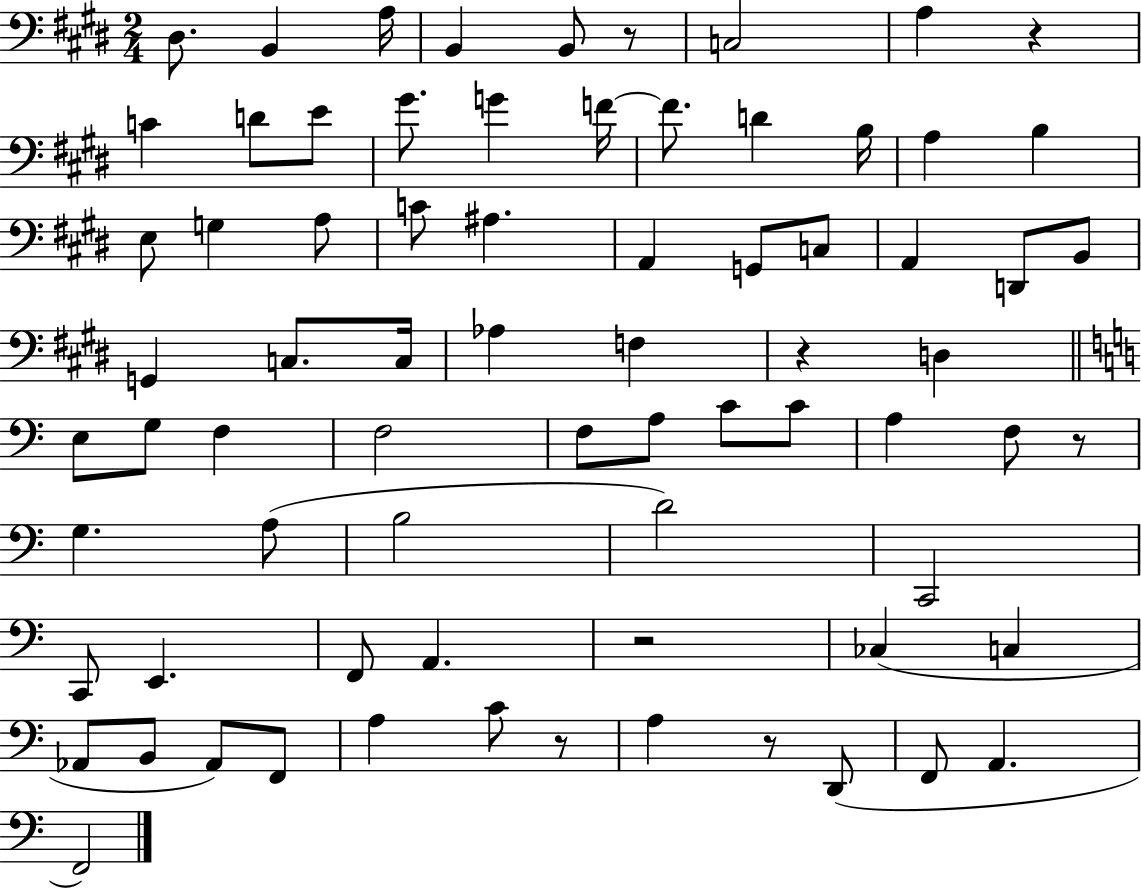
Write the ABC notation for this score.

X:1
T:
M:2/4
L:1/8
K:E clef=bass
D,3/2 B,,2 A,/2 | B,,2 B,, z | =C,4 | A,2 z2 |
=C2 =D E | G3/2 =G2 =F/2- | =F3/2 =D2 B,/2 | A,2 B,2 |
E, =G,2 A, | =C ^A,3 | A,,2 =G,, =C, | A,,2 =D,, B,, |
=G,,2 =C,3/2 =C,/2 | _A,2 =F,2 | z2 =D,2 ||
K:Am clef=bass
E, G, F,2 | F,4 | F, A, C C | A,2 F, z |
G,3 (A, | B,4 | D4) | C,,4 |
C,, E,,3 | F,, A,,3 | z4 | (_C,2 =C,2 |
_A,, B,, _A,,) F,, | A,2 C z | A,2 z (D,, | F,, A,,3 |
F,,4) |]